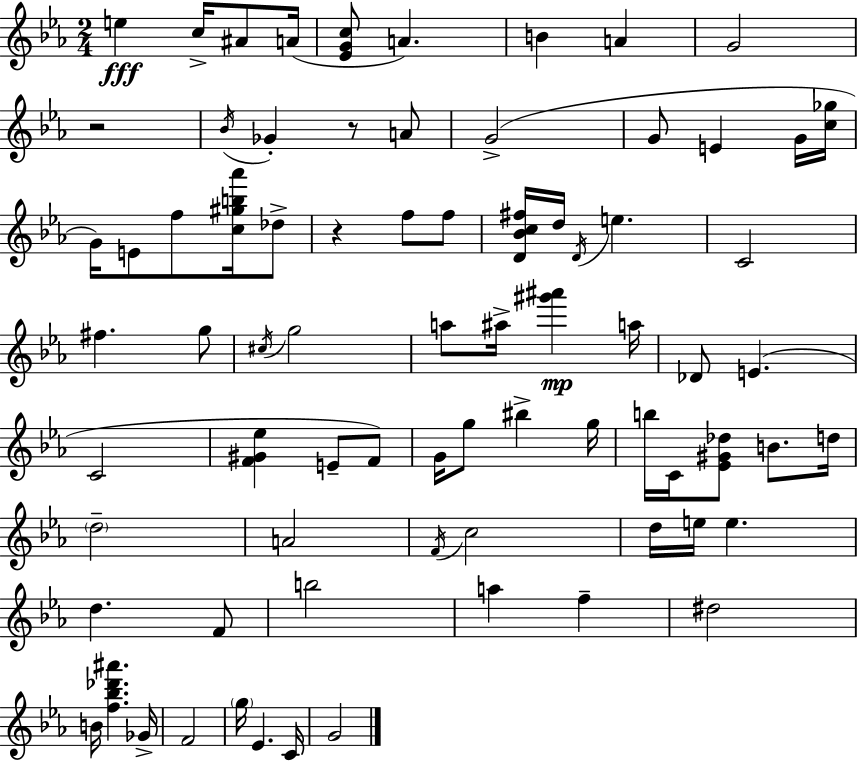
E5/q C5/s A#4/e A4/s [Eb4,G4,C5]/e A4/q. B4/q A4/q G4/h R/h {Bb4/s} Gb4/q R/e A4/e G4/h G4/e E4/q G4/s [C5,Gb5]/s G4/s E4/e F5/e [C5,G#5,B5,Ab6]/s Db5/e R/q F5/e F5/e [D4,Bb4,C5,F#5]/s D5/s {D4/s} E5/q. C4/h F#5/q. G5/e {C#5/s} G5/h A5/e A#5/s [G#6,A#6]/q A5/s Db4/e E4/q. C4/h [F4,G#4,Eb5]/q E4/e F4/e G4/s G5/e B#5/q G5/s B5/s C4/s [Eb4,G#4,Db5]/e B4/e. D5/s D5/h A4/h {F4/s} C5/h D5/s E5/s E5/q. D5/q. F4/e B5/h A5/q F5/q D#5/h B4/s [F5,Bb5,Db6,A#6]/q. Gb4/s F4/h G5/s Eb4/q. C4/s G4/h